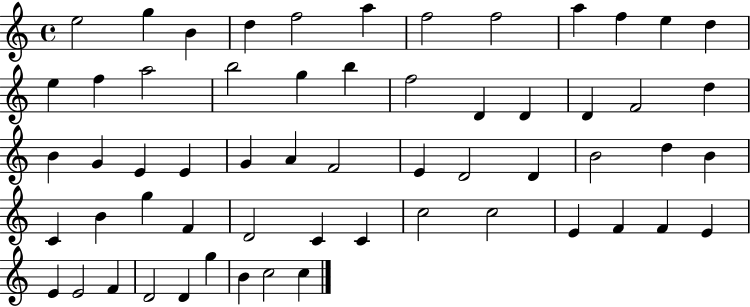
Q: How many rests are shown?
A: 0